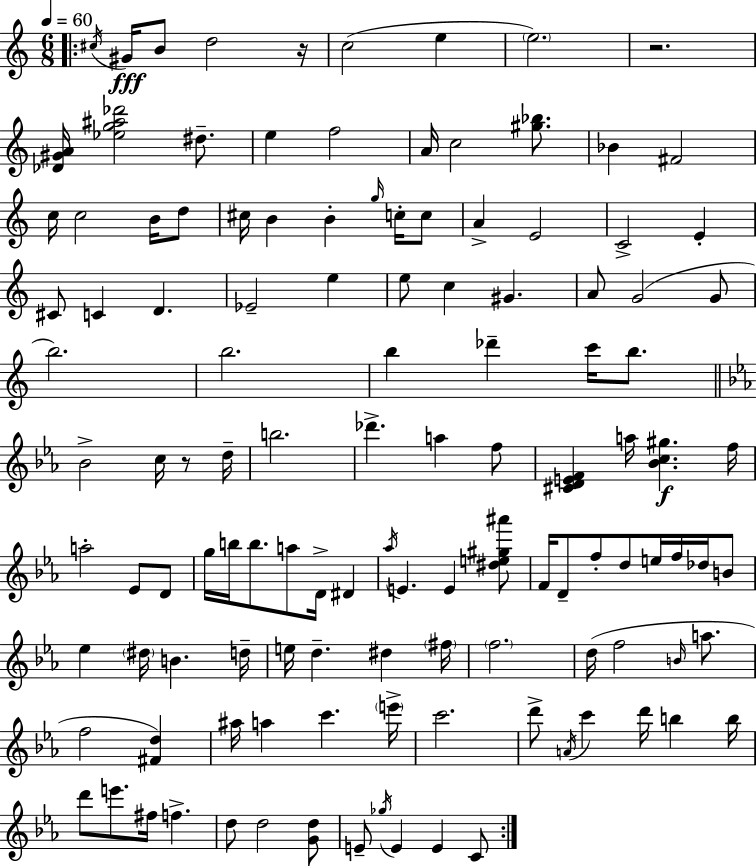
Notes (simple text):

{C#5/s} G#4/s B4/e D5/h R/s C5/h E5/q E5/h. R/h. [Db4,G#4,A4]/s [Eb5,G5,A#5,Db6]/h D#5/e. E5/q F5/h A4/s C5/h [G#5,Bb5]/e. Bb4/q F#4/h C5/s C5/h B4/s D5/e C#5/s B4/q B4/q {G5/s} C5/s C5/e A4/q E4/h C4/h E4/q C#4/e C4/q D4/q. Eb4/h E5/q E5/e C5/q G#4/q. A4/e G4/h G4/e B5/h. B5/h. B5/q Db6/q C6/s B5/e. Bb4/h C5/s R/e D5/s B5/h. Db6/q. A5/q F5/e [C#4,D4,E4,F4]/q A5/s [Bb4,C5,G#5]/q. F5/s A5/h Eb4/e D4/e G5/s B5/s B5/e. A5/e D4/s D#4/q {Ab5/s} E4/q. E4/q [D#5,E5,G#5,A#6]/e F4/s D4/e F5/e D5/e E5/s F5/s Db5/s B4/e Eb5/q D#5/s B4/q. D5/s E5/s D5/q. D#5/q F#5/s F5/h. D5/s F5/h {B4/s} A5/e. F5/h [F#4,D5]/q A#5/s A5/q C6/q. E6/s C6/h. D6/e {A4/s} C6/q D6/s B5/q B5/s D6/e E6/e. F#5/s F5/q. D5/e D5/h [G4,D5]/e E4/e {Gb5/s} E4/q E4/q C4/e